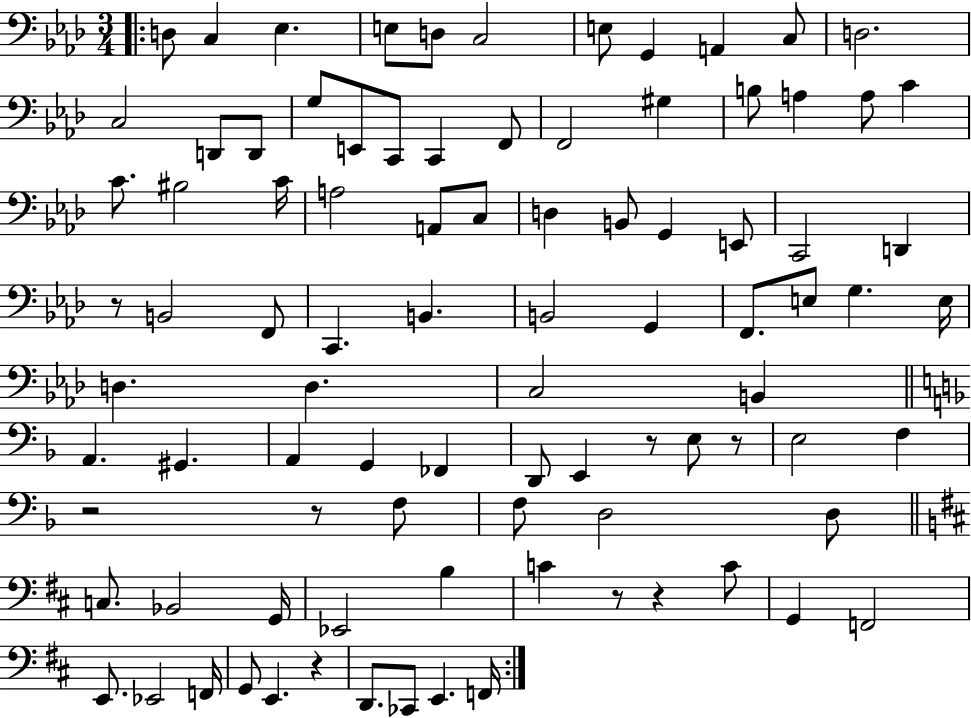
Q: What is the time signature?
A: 3/4